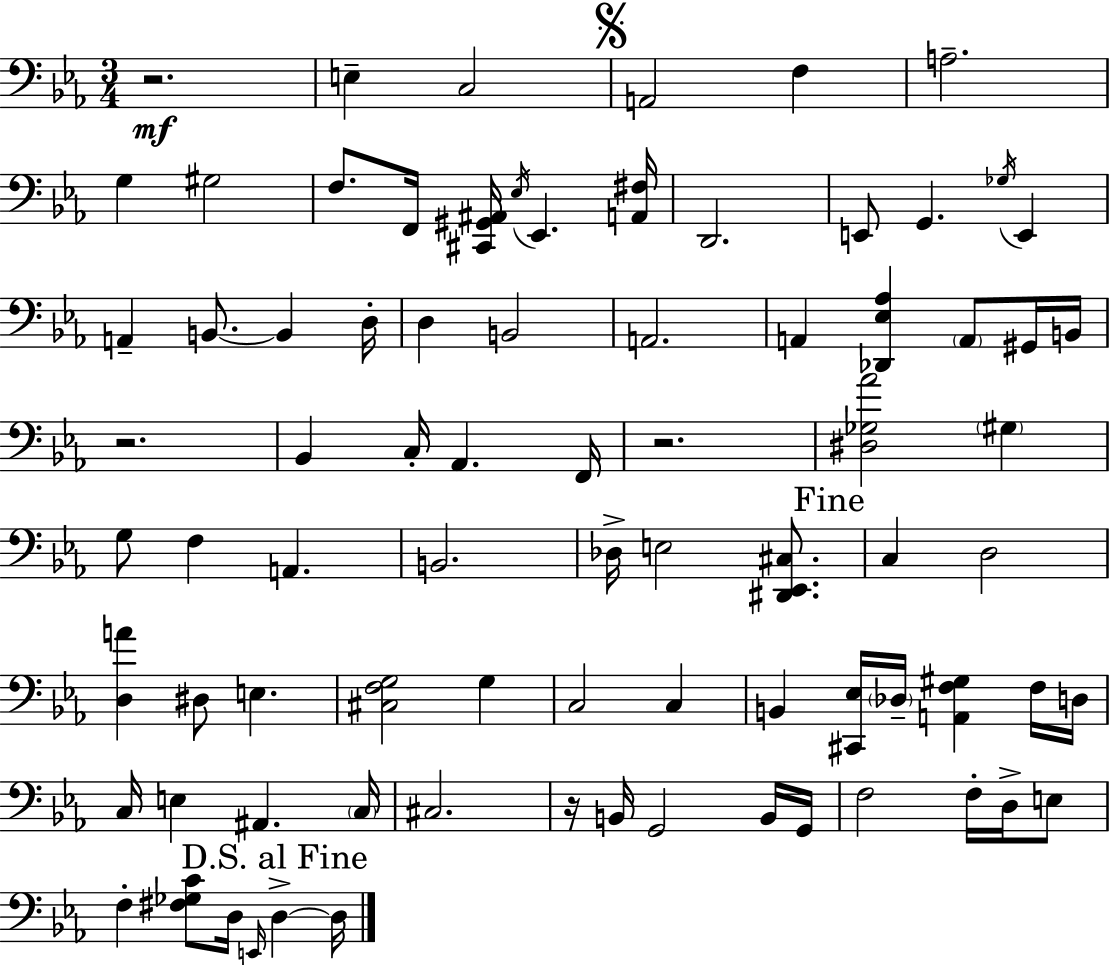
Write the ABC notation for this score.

X:1
T:
M:3/4
L:1/8
K:Cm clef=bass
!mf!z6 | !tenuto!=E,2 C,4 !segno!| =A,,4 F,2 | !tenuto!=A,6 |
G,2 ^G,4 | F,3/2 F,,/2 [^C,,^G,,^A,,]/2 {/E,/2} E,,3 [=A,,^F,]/2 | D,,6 | =E,, G,,3 {/_G,/2} =E,,2 |
!tenuto!=A,,2 =B,,3/2- =B,,2 .D,/2 | D,2 =B,,4 | =A,,6 | =A,,2 [_D,,E,_A,]2 =A,, ^G,,/2 =B,,/2 |
z6 | B,,2 .C,/2 A,,3 F,,/2 | z6 | [^D,_G,A]4 ^G,2 |
G, F,2 =A,,3 | =B,,6 | !accent!_D,/2 =E,4 [^D,,_E,,^C,]3/2 "^Fine"| C,2 D,4 |
[D,=A]2 ^D, =E,3 | [^C,F,G,]4 G,2 | C,4 C,2 | =B,,2 [^C,,E,]/2 !tenuto!_D,/2 [=A,,F,^G,]2 F,/2 =D,/2 |
C,/2 =E,2 ^A,,3 C,/2 | ^C,6 | z/2 =B,,/2 G,,4 =B,,/2 G,,/2 | F,4 .F,/2 !accent!D,/2 =E, |
.F,2 [^F,_G,C] D,/2 {=E,,/2} !accent!D,2- D,/2 "^D.S. al Fine"|]